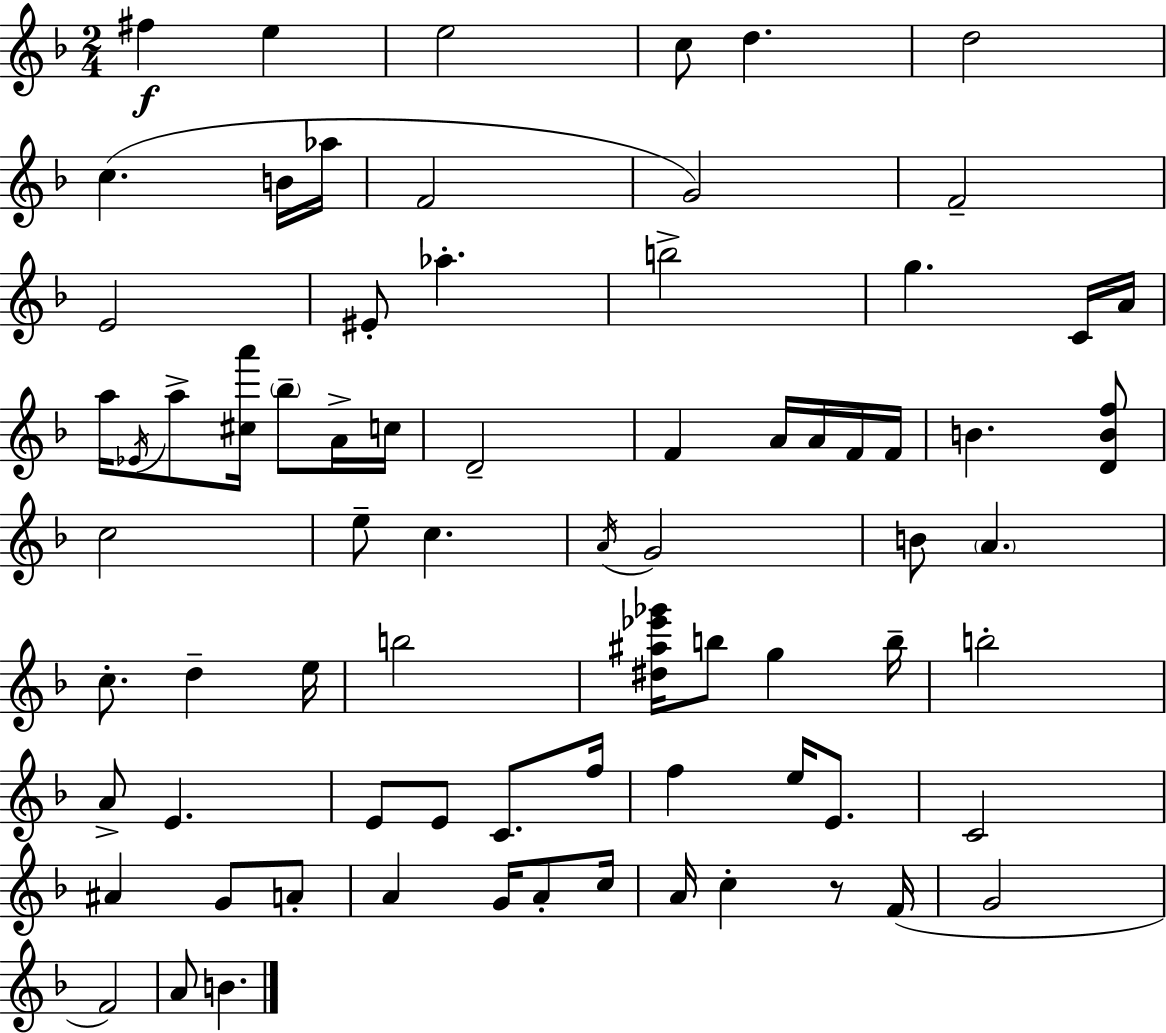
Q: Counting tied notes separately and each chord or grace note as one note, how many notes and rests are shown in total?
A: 75